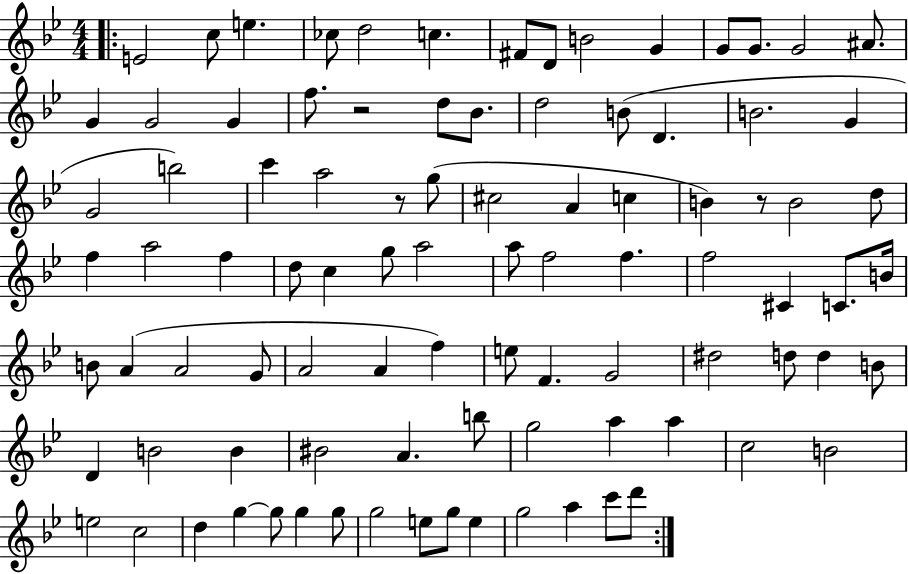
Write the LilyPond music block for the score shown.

{
  \clef treble
  \numericTimeSignature
  \time 4/4
  \key bes \major
  \repeat volta 2 { \bar ".|:" e'2 c''8 e''4. | ces''8 d''2 c''4. | fis'8 d'8 b'2 g'4 | g'8 g'8. g'2 ais'8. | \break g'4 g'2 g'4 | f''8. r2 d''8 bes'8. | d''2 b'8( d'4. | b'2. g'4 | \break g'2 b''2) | c'''4 a''2 r8 g''8( | cis''2 a'4 c''4 | b'4) r8 b'2 d''8 | \break f''4 a''2 f''4 | d''8 c''4 g''8 a''2 | a''8 f''2 f''4. | f''2 cis'4 c'8. b'16 | \break b'8 a'4( a'2 g'8 | a'2 a'4 f''4) | e''8 f'4. g'2 | dis''2 d''8 d''4 b'8 | \break d'4 b'2 b'4 | bis'2 a'4. b''8 | g''2 a''4 a''4 | c''2 b'2 | \break e''2 c''2 | d''4 g''4~ g''8 g''4 g''8 | g''2 e''8 g''8 e''4 | g''2 a''4 c'''8 d'''8 | \break }
}